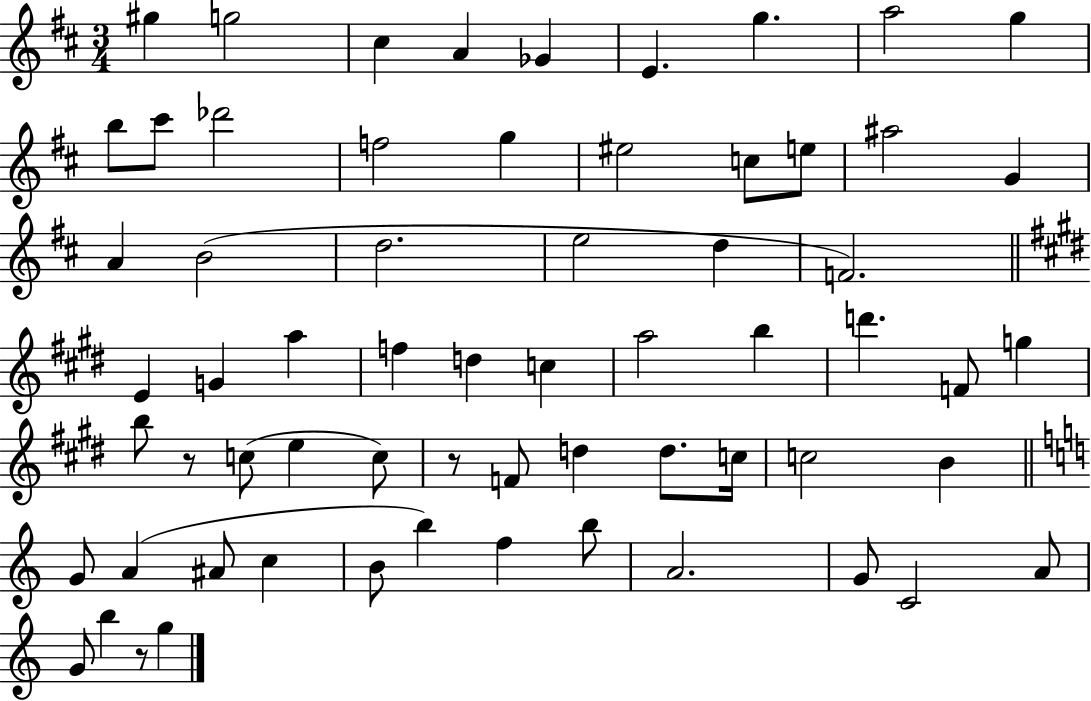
{
  \clef treble
  \numericTimeSignature
  \time 3/4
  \key d \major
  gis''4 g''2 | cis''4 a'4 ges'4 | e'4. g''4. | a''2 g''4 | \break b''8 cis'''8 des'''2 | f''2 g''4 | eis''2 c''8 e''8 | ais''2 g'4 | \break a'4 b'2( | d''2. | e''2 d''4 | f'2.) | \break \bar "||" \break \key e \major e'4 g'4 a''4 | f''4 d''4 c''4 | a''2 b''4 | d'''4. f'8 g''4 | \break b''8 r8 c''8( e''4 c''8) | r8 f'8 d''4 d''8. c''16 | c''2 b'4 | \bar "||" \break \key c \major g'8 a'4( ais'8 c''4 | b'8 b''4) f''4 b''8 | a'2. | g'8 c'2 a'8 | \break g'8 b''4 r8 g''4 | \bar "|."
}